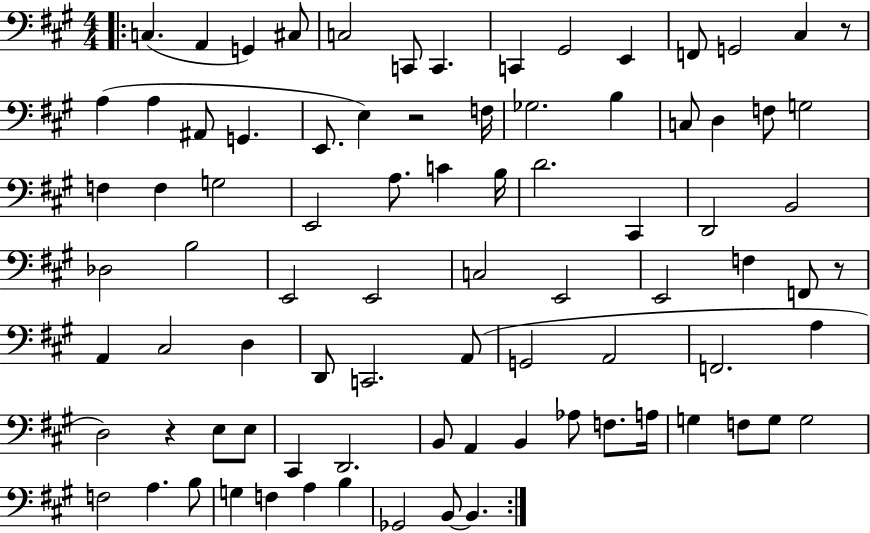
C3/q. A2/q G2/q C#3/e C3/h C2/e C2/q. C2/q G#2/h E2/q F2/e G2/h C#3/q R/e A3/q A3/q A#2/e G2/q. E2/e. E3/q R/h F3/s Gb3/h. B3/q C3/e D3/q F3/e G3/h F3/q F3/q G3/h E2/h A3/e. C4/q B3/s D4/h. C#2/q D2/h B2/h Db3/h B3/h E2/h E2/h C3/h E2/h E2/h F3/q F2/e R/e A2/q C#3/h D3/q D2/e C2/h. A2/e G2/h A2/h F2/h. A3/q D3/h R/q E3/e E3/e C#2/q D2/h. B2/e A2/q B2/q Ab3/e F3/e. A3/s G3/q F3/e G3/e G3/h F3/h A3/q. B3/e G3/q F3/q A3/q B3/q Gb2/h B2/e B2/q.